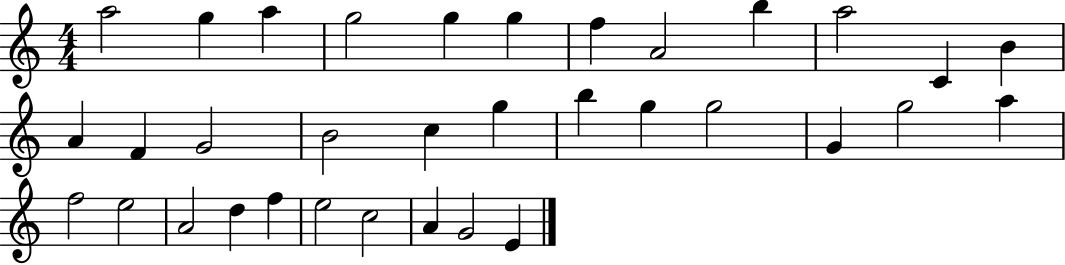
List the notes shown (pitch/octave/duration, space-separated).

A5/h G5/q A5/q G5/h G5/q G5/q F5/q A4/h B5/q A5/h C4/q B4/q A4/q F4/q G4/h B4/h C5/q G5/q B5/q G5/q G5/h G4/q G5/h A5/q F5/h E5/h A4/h D5/q F5/q E5/h C5/h A4/q G4/h E4/q